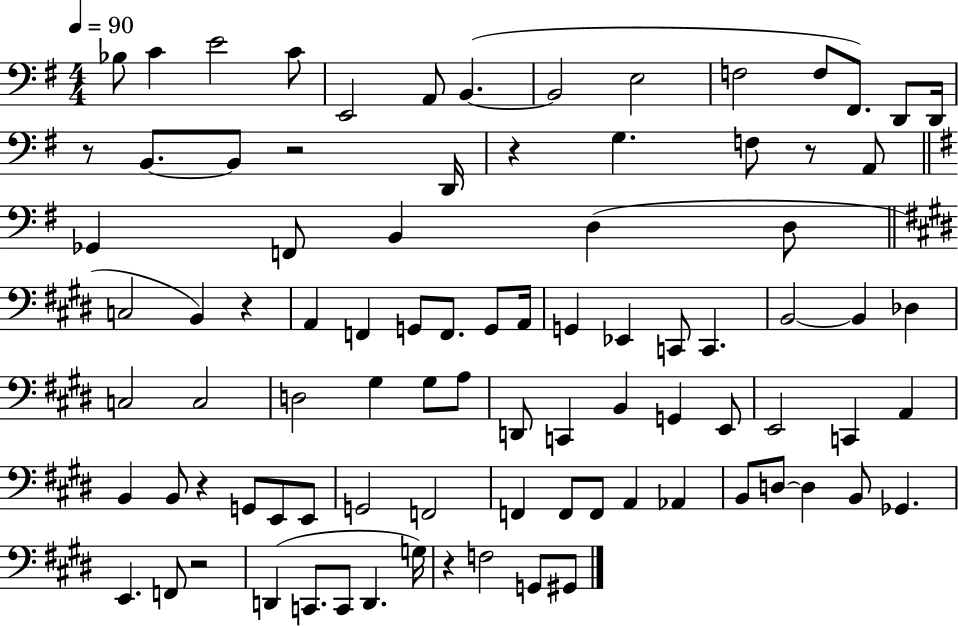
X:1
T:
M:4/4
L:1/8
Q:1/4=90
K:G clef=bass
_B, C2 E4 C | E,,4 A,, (B,,3- | B,,4 E,4 | =F,4 =F, ^F,,3/2) D,, D,,/2 |
z B,,3/2- B,, z4 D,,/2 | z2 G,3 =F, z A,, ||
K:G clef=bass
_G,,2 =F,, B,,2 (D,2 D, ||
K:E clef=bass
=C,4 B,,2) z2 | A,,2 =F,,2 =G,, =F,,3/2 =G,, A,,/2 | =G,,2 _E,,2 =C,, =C,,3 | B,,4- B,,2 _D,2 |
=C,4 =C,4 | =D,4 G,2 G, A, | =D,, =C,,2 B,,2 =G,,2 E,, | E,,4 =C,,2 A,,2 |
B,,2 B,, z2 =G,, E,, E,, | =G,,4 =F,,4 | =F,,2 =F,, =F,, A,,2 _A,,2 | B,, =D,- =D,2 B,, _G,,3 |
E,,3 =F,, z4 | (=D,,2 =C,,3/2 =C,, =D,,3 =G,/2) | z2 =F,4 =G,, ^G,, |]